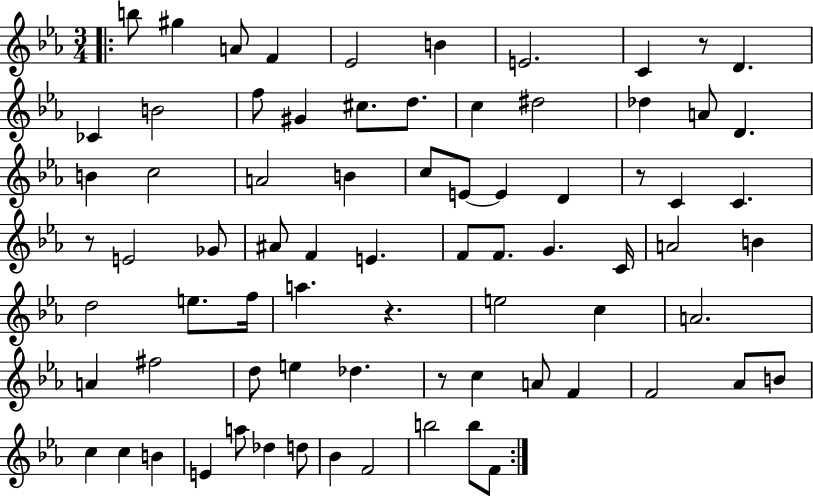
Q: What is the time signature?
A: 3/4